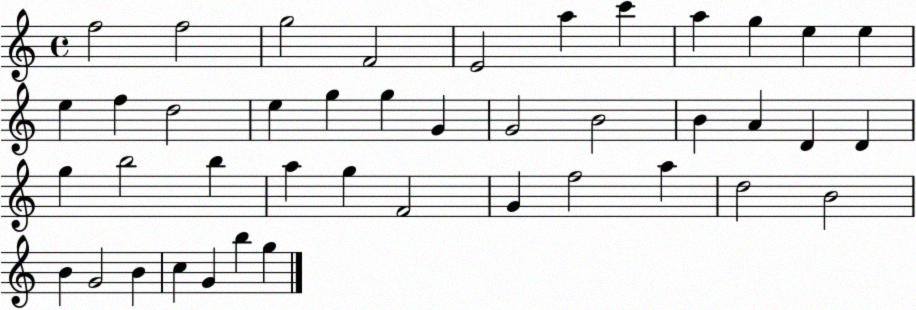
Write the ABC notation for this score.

X:1
T:
M:C
L:1/8
K:C
f4 f4 | g4 F4 | E4 a2 c'2 | a2 g2 e2 e2 |
e2 f2 d4 | e2 g2 g2 G2 | G4 B4 | B2 A2 D2 D2 |
g2 b4 b2 | a2 g2 F4 | G2 f4 a2 | d4 B4 |
B2 G4 B2 | c2 G2 b2 g2 |]